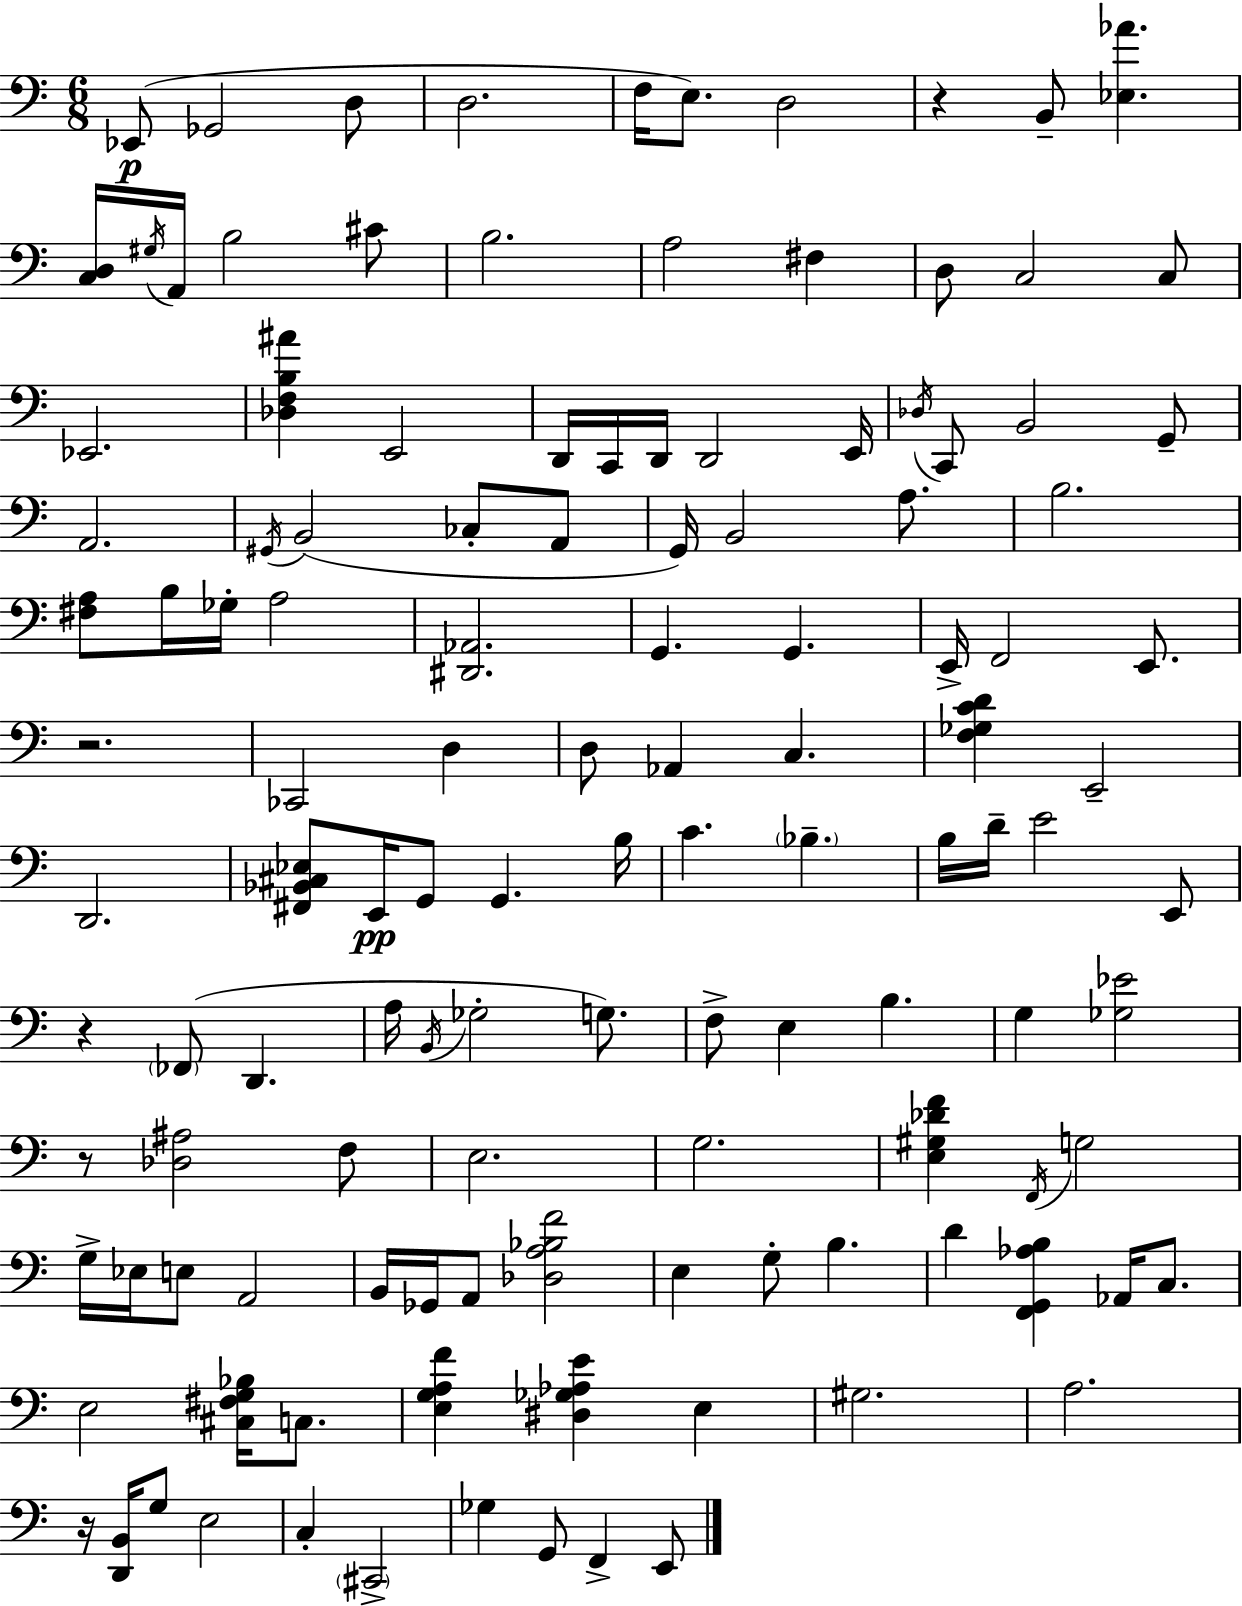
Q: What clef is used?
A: bass